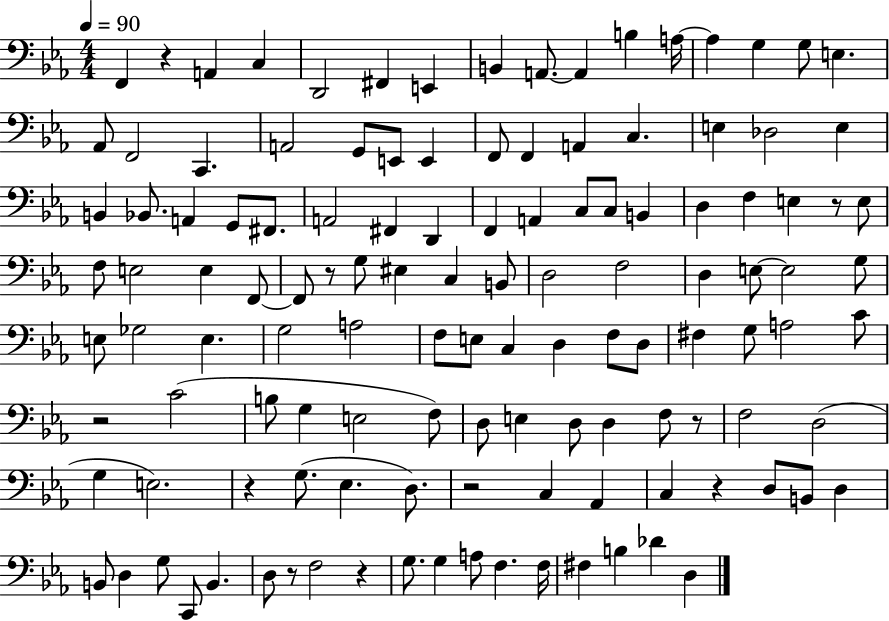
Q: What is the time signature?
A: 4/4